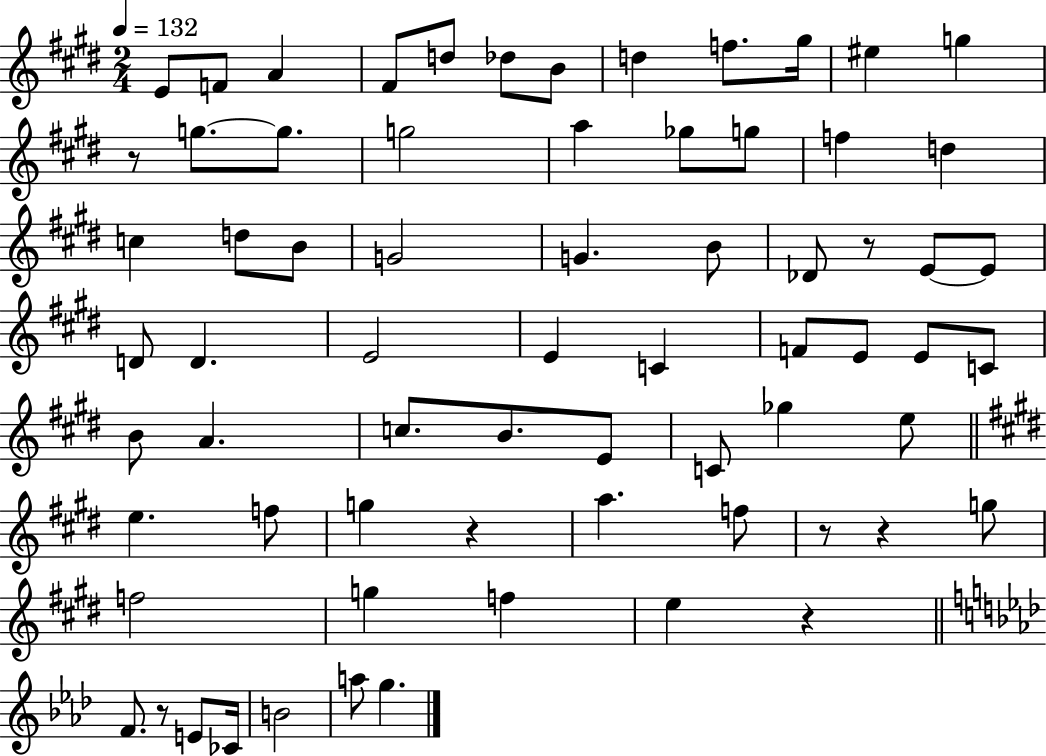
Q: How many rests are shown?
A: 7